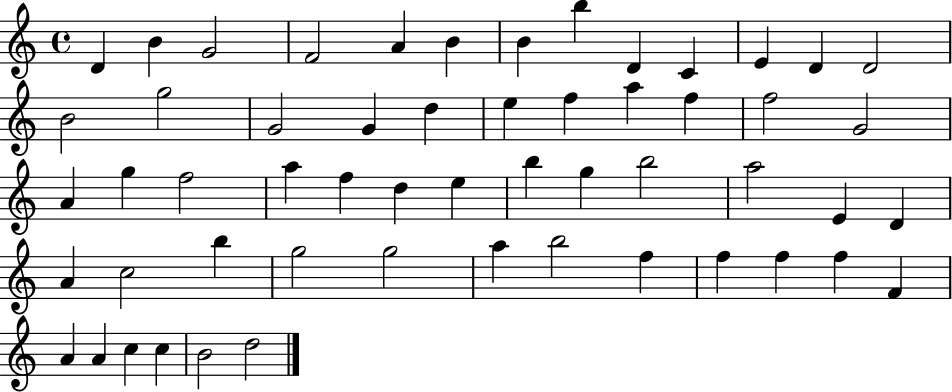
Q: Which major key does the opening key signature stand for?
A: C major